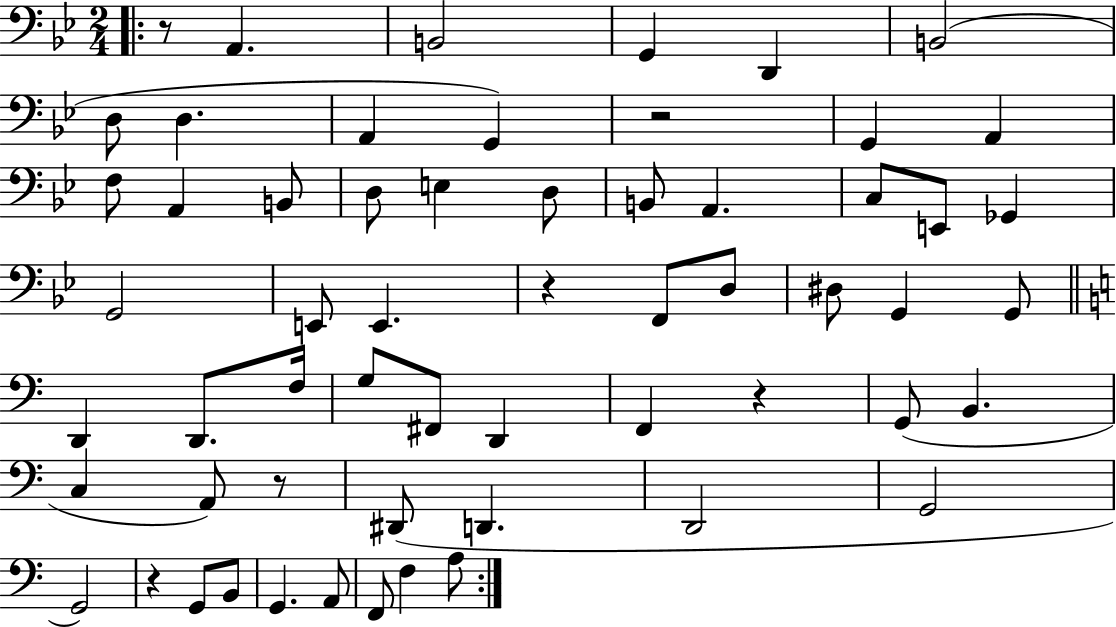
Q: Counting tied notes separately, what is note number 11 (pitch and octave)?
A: A2